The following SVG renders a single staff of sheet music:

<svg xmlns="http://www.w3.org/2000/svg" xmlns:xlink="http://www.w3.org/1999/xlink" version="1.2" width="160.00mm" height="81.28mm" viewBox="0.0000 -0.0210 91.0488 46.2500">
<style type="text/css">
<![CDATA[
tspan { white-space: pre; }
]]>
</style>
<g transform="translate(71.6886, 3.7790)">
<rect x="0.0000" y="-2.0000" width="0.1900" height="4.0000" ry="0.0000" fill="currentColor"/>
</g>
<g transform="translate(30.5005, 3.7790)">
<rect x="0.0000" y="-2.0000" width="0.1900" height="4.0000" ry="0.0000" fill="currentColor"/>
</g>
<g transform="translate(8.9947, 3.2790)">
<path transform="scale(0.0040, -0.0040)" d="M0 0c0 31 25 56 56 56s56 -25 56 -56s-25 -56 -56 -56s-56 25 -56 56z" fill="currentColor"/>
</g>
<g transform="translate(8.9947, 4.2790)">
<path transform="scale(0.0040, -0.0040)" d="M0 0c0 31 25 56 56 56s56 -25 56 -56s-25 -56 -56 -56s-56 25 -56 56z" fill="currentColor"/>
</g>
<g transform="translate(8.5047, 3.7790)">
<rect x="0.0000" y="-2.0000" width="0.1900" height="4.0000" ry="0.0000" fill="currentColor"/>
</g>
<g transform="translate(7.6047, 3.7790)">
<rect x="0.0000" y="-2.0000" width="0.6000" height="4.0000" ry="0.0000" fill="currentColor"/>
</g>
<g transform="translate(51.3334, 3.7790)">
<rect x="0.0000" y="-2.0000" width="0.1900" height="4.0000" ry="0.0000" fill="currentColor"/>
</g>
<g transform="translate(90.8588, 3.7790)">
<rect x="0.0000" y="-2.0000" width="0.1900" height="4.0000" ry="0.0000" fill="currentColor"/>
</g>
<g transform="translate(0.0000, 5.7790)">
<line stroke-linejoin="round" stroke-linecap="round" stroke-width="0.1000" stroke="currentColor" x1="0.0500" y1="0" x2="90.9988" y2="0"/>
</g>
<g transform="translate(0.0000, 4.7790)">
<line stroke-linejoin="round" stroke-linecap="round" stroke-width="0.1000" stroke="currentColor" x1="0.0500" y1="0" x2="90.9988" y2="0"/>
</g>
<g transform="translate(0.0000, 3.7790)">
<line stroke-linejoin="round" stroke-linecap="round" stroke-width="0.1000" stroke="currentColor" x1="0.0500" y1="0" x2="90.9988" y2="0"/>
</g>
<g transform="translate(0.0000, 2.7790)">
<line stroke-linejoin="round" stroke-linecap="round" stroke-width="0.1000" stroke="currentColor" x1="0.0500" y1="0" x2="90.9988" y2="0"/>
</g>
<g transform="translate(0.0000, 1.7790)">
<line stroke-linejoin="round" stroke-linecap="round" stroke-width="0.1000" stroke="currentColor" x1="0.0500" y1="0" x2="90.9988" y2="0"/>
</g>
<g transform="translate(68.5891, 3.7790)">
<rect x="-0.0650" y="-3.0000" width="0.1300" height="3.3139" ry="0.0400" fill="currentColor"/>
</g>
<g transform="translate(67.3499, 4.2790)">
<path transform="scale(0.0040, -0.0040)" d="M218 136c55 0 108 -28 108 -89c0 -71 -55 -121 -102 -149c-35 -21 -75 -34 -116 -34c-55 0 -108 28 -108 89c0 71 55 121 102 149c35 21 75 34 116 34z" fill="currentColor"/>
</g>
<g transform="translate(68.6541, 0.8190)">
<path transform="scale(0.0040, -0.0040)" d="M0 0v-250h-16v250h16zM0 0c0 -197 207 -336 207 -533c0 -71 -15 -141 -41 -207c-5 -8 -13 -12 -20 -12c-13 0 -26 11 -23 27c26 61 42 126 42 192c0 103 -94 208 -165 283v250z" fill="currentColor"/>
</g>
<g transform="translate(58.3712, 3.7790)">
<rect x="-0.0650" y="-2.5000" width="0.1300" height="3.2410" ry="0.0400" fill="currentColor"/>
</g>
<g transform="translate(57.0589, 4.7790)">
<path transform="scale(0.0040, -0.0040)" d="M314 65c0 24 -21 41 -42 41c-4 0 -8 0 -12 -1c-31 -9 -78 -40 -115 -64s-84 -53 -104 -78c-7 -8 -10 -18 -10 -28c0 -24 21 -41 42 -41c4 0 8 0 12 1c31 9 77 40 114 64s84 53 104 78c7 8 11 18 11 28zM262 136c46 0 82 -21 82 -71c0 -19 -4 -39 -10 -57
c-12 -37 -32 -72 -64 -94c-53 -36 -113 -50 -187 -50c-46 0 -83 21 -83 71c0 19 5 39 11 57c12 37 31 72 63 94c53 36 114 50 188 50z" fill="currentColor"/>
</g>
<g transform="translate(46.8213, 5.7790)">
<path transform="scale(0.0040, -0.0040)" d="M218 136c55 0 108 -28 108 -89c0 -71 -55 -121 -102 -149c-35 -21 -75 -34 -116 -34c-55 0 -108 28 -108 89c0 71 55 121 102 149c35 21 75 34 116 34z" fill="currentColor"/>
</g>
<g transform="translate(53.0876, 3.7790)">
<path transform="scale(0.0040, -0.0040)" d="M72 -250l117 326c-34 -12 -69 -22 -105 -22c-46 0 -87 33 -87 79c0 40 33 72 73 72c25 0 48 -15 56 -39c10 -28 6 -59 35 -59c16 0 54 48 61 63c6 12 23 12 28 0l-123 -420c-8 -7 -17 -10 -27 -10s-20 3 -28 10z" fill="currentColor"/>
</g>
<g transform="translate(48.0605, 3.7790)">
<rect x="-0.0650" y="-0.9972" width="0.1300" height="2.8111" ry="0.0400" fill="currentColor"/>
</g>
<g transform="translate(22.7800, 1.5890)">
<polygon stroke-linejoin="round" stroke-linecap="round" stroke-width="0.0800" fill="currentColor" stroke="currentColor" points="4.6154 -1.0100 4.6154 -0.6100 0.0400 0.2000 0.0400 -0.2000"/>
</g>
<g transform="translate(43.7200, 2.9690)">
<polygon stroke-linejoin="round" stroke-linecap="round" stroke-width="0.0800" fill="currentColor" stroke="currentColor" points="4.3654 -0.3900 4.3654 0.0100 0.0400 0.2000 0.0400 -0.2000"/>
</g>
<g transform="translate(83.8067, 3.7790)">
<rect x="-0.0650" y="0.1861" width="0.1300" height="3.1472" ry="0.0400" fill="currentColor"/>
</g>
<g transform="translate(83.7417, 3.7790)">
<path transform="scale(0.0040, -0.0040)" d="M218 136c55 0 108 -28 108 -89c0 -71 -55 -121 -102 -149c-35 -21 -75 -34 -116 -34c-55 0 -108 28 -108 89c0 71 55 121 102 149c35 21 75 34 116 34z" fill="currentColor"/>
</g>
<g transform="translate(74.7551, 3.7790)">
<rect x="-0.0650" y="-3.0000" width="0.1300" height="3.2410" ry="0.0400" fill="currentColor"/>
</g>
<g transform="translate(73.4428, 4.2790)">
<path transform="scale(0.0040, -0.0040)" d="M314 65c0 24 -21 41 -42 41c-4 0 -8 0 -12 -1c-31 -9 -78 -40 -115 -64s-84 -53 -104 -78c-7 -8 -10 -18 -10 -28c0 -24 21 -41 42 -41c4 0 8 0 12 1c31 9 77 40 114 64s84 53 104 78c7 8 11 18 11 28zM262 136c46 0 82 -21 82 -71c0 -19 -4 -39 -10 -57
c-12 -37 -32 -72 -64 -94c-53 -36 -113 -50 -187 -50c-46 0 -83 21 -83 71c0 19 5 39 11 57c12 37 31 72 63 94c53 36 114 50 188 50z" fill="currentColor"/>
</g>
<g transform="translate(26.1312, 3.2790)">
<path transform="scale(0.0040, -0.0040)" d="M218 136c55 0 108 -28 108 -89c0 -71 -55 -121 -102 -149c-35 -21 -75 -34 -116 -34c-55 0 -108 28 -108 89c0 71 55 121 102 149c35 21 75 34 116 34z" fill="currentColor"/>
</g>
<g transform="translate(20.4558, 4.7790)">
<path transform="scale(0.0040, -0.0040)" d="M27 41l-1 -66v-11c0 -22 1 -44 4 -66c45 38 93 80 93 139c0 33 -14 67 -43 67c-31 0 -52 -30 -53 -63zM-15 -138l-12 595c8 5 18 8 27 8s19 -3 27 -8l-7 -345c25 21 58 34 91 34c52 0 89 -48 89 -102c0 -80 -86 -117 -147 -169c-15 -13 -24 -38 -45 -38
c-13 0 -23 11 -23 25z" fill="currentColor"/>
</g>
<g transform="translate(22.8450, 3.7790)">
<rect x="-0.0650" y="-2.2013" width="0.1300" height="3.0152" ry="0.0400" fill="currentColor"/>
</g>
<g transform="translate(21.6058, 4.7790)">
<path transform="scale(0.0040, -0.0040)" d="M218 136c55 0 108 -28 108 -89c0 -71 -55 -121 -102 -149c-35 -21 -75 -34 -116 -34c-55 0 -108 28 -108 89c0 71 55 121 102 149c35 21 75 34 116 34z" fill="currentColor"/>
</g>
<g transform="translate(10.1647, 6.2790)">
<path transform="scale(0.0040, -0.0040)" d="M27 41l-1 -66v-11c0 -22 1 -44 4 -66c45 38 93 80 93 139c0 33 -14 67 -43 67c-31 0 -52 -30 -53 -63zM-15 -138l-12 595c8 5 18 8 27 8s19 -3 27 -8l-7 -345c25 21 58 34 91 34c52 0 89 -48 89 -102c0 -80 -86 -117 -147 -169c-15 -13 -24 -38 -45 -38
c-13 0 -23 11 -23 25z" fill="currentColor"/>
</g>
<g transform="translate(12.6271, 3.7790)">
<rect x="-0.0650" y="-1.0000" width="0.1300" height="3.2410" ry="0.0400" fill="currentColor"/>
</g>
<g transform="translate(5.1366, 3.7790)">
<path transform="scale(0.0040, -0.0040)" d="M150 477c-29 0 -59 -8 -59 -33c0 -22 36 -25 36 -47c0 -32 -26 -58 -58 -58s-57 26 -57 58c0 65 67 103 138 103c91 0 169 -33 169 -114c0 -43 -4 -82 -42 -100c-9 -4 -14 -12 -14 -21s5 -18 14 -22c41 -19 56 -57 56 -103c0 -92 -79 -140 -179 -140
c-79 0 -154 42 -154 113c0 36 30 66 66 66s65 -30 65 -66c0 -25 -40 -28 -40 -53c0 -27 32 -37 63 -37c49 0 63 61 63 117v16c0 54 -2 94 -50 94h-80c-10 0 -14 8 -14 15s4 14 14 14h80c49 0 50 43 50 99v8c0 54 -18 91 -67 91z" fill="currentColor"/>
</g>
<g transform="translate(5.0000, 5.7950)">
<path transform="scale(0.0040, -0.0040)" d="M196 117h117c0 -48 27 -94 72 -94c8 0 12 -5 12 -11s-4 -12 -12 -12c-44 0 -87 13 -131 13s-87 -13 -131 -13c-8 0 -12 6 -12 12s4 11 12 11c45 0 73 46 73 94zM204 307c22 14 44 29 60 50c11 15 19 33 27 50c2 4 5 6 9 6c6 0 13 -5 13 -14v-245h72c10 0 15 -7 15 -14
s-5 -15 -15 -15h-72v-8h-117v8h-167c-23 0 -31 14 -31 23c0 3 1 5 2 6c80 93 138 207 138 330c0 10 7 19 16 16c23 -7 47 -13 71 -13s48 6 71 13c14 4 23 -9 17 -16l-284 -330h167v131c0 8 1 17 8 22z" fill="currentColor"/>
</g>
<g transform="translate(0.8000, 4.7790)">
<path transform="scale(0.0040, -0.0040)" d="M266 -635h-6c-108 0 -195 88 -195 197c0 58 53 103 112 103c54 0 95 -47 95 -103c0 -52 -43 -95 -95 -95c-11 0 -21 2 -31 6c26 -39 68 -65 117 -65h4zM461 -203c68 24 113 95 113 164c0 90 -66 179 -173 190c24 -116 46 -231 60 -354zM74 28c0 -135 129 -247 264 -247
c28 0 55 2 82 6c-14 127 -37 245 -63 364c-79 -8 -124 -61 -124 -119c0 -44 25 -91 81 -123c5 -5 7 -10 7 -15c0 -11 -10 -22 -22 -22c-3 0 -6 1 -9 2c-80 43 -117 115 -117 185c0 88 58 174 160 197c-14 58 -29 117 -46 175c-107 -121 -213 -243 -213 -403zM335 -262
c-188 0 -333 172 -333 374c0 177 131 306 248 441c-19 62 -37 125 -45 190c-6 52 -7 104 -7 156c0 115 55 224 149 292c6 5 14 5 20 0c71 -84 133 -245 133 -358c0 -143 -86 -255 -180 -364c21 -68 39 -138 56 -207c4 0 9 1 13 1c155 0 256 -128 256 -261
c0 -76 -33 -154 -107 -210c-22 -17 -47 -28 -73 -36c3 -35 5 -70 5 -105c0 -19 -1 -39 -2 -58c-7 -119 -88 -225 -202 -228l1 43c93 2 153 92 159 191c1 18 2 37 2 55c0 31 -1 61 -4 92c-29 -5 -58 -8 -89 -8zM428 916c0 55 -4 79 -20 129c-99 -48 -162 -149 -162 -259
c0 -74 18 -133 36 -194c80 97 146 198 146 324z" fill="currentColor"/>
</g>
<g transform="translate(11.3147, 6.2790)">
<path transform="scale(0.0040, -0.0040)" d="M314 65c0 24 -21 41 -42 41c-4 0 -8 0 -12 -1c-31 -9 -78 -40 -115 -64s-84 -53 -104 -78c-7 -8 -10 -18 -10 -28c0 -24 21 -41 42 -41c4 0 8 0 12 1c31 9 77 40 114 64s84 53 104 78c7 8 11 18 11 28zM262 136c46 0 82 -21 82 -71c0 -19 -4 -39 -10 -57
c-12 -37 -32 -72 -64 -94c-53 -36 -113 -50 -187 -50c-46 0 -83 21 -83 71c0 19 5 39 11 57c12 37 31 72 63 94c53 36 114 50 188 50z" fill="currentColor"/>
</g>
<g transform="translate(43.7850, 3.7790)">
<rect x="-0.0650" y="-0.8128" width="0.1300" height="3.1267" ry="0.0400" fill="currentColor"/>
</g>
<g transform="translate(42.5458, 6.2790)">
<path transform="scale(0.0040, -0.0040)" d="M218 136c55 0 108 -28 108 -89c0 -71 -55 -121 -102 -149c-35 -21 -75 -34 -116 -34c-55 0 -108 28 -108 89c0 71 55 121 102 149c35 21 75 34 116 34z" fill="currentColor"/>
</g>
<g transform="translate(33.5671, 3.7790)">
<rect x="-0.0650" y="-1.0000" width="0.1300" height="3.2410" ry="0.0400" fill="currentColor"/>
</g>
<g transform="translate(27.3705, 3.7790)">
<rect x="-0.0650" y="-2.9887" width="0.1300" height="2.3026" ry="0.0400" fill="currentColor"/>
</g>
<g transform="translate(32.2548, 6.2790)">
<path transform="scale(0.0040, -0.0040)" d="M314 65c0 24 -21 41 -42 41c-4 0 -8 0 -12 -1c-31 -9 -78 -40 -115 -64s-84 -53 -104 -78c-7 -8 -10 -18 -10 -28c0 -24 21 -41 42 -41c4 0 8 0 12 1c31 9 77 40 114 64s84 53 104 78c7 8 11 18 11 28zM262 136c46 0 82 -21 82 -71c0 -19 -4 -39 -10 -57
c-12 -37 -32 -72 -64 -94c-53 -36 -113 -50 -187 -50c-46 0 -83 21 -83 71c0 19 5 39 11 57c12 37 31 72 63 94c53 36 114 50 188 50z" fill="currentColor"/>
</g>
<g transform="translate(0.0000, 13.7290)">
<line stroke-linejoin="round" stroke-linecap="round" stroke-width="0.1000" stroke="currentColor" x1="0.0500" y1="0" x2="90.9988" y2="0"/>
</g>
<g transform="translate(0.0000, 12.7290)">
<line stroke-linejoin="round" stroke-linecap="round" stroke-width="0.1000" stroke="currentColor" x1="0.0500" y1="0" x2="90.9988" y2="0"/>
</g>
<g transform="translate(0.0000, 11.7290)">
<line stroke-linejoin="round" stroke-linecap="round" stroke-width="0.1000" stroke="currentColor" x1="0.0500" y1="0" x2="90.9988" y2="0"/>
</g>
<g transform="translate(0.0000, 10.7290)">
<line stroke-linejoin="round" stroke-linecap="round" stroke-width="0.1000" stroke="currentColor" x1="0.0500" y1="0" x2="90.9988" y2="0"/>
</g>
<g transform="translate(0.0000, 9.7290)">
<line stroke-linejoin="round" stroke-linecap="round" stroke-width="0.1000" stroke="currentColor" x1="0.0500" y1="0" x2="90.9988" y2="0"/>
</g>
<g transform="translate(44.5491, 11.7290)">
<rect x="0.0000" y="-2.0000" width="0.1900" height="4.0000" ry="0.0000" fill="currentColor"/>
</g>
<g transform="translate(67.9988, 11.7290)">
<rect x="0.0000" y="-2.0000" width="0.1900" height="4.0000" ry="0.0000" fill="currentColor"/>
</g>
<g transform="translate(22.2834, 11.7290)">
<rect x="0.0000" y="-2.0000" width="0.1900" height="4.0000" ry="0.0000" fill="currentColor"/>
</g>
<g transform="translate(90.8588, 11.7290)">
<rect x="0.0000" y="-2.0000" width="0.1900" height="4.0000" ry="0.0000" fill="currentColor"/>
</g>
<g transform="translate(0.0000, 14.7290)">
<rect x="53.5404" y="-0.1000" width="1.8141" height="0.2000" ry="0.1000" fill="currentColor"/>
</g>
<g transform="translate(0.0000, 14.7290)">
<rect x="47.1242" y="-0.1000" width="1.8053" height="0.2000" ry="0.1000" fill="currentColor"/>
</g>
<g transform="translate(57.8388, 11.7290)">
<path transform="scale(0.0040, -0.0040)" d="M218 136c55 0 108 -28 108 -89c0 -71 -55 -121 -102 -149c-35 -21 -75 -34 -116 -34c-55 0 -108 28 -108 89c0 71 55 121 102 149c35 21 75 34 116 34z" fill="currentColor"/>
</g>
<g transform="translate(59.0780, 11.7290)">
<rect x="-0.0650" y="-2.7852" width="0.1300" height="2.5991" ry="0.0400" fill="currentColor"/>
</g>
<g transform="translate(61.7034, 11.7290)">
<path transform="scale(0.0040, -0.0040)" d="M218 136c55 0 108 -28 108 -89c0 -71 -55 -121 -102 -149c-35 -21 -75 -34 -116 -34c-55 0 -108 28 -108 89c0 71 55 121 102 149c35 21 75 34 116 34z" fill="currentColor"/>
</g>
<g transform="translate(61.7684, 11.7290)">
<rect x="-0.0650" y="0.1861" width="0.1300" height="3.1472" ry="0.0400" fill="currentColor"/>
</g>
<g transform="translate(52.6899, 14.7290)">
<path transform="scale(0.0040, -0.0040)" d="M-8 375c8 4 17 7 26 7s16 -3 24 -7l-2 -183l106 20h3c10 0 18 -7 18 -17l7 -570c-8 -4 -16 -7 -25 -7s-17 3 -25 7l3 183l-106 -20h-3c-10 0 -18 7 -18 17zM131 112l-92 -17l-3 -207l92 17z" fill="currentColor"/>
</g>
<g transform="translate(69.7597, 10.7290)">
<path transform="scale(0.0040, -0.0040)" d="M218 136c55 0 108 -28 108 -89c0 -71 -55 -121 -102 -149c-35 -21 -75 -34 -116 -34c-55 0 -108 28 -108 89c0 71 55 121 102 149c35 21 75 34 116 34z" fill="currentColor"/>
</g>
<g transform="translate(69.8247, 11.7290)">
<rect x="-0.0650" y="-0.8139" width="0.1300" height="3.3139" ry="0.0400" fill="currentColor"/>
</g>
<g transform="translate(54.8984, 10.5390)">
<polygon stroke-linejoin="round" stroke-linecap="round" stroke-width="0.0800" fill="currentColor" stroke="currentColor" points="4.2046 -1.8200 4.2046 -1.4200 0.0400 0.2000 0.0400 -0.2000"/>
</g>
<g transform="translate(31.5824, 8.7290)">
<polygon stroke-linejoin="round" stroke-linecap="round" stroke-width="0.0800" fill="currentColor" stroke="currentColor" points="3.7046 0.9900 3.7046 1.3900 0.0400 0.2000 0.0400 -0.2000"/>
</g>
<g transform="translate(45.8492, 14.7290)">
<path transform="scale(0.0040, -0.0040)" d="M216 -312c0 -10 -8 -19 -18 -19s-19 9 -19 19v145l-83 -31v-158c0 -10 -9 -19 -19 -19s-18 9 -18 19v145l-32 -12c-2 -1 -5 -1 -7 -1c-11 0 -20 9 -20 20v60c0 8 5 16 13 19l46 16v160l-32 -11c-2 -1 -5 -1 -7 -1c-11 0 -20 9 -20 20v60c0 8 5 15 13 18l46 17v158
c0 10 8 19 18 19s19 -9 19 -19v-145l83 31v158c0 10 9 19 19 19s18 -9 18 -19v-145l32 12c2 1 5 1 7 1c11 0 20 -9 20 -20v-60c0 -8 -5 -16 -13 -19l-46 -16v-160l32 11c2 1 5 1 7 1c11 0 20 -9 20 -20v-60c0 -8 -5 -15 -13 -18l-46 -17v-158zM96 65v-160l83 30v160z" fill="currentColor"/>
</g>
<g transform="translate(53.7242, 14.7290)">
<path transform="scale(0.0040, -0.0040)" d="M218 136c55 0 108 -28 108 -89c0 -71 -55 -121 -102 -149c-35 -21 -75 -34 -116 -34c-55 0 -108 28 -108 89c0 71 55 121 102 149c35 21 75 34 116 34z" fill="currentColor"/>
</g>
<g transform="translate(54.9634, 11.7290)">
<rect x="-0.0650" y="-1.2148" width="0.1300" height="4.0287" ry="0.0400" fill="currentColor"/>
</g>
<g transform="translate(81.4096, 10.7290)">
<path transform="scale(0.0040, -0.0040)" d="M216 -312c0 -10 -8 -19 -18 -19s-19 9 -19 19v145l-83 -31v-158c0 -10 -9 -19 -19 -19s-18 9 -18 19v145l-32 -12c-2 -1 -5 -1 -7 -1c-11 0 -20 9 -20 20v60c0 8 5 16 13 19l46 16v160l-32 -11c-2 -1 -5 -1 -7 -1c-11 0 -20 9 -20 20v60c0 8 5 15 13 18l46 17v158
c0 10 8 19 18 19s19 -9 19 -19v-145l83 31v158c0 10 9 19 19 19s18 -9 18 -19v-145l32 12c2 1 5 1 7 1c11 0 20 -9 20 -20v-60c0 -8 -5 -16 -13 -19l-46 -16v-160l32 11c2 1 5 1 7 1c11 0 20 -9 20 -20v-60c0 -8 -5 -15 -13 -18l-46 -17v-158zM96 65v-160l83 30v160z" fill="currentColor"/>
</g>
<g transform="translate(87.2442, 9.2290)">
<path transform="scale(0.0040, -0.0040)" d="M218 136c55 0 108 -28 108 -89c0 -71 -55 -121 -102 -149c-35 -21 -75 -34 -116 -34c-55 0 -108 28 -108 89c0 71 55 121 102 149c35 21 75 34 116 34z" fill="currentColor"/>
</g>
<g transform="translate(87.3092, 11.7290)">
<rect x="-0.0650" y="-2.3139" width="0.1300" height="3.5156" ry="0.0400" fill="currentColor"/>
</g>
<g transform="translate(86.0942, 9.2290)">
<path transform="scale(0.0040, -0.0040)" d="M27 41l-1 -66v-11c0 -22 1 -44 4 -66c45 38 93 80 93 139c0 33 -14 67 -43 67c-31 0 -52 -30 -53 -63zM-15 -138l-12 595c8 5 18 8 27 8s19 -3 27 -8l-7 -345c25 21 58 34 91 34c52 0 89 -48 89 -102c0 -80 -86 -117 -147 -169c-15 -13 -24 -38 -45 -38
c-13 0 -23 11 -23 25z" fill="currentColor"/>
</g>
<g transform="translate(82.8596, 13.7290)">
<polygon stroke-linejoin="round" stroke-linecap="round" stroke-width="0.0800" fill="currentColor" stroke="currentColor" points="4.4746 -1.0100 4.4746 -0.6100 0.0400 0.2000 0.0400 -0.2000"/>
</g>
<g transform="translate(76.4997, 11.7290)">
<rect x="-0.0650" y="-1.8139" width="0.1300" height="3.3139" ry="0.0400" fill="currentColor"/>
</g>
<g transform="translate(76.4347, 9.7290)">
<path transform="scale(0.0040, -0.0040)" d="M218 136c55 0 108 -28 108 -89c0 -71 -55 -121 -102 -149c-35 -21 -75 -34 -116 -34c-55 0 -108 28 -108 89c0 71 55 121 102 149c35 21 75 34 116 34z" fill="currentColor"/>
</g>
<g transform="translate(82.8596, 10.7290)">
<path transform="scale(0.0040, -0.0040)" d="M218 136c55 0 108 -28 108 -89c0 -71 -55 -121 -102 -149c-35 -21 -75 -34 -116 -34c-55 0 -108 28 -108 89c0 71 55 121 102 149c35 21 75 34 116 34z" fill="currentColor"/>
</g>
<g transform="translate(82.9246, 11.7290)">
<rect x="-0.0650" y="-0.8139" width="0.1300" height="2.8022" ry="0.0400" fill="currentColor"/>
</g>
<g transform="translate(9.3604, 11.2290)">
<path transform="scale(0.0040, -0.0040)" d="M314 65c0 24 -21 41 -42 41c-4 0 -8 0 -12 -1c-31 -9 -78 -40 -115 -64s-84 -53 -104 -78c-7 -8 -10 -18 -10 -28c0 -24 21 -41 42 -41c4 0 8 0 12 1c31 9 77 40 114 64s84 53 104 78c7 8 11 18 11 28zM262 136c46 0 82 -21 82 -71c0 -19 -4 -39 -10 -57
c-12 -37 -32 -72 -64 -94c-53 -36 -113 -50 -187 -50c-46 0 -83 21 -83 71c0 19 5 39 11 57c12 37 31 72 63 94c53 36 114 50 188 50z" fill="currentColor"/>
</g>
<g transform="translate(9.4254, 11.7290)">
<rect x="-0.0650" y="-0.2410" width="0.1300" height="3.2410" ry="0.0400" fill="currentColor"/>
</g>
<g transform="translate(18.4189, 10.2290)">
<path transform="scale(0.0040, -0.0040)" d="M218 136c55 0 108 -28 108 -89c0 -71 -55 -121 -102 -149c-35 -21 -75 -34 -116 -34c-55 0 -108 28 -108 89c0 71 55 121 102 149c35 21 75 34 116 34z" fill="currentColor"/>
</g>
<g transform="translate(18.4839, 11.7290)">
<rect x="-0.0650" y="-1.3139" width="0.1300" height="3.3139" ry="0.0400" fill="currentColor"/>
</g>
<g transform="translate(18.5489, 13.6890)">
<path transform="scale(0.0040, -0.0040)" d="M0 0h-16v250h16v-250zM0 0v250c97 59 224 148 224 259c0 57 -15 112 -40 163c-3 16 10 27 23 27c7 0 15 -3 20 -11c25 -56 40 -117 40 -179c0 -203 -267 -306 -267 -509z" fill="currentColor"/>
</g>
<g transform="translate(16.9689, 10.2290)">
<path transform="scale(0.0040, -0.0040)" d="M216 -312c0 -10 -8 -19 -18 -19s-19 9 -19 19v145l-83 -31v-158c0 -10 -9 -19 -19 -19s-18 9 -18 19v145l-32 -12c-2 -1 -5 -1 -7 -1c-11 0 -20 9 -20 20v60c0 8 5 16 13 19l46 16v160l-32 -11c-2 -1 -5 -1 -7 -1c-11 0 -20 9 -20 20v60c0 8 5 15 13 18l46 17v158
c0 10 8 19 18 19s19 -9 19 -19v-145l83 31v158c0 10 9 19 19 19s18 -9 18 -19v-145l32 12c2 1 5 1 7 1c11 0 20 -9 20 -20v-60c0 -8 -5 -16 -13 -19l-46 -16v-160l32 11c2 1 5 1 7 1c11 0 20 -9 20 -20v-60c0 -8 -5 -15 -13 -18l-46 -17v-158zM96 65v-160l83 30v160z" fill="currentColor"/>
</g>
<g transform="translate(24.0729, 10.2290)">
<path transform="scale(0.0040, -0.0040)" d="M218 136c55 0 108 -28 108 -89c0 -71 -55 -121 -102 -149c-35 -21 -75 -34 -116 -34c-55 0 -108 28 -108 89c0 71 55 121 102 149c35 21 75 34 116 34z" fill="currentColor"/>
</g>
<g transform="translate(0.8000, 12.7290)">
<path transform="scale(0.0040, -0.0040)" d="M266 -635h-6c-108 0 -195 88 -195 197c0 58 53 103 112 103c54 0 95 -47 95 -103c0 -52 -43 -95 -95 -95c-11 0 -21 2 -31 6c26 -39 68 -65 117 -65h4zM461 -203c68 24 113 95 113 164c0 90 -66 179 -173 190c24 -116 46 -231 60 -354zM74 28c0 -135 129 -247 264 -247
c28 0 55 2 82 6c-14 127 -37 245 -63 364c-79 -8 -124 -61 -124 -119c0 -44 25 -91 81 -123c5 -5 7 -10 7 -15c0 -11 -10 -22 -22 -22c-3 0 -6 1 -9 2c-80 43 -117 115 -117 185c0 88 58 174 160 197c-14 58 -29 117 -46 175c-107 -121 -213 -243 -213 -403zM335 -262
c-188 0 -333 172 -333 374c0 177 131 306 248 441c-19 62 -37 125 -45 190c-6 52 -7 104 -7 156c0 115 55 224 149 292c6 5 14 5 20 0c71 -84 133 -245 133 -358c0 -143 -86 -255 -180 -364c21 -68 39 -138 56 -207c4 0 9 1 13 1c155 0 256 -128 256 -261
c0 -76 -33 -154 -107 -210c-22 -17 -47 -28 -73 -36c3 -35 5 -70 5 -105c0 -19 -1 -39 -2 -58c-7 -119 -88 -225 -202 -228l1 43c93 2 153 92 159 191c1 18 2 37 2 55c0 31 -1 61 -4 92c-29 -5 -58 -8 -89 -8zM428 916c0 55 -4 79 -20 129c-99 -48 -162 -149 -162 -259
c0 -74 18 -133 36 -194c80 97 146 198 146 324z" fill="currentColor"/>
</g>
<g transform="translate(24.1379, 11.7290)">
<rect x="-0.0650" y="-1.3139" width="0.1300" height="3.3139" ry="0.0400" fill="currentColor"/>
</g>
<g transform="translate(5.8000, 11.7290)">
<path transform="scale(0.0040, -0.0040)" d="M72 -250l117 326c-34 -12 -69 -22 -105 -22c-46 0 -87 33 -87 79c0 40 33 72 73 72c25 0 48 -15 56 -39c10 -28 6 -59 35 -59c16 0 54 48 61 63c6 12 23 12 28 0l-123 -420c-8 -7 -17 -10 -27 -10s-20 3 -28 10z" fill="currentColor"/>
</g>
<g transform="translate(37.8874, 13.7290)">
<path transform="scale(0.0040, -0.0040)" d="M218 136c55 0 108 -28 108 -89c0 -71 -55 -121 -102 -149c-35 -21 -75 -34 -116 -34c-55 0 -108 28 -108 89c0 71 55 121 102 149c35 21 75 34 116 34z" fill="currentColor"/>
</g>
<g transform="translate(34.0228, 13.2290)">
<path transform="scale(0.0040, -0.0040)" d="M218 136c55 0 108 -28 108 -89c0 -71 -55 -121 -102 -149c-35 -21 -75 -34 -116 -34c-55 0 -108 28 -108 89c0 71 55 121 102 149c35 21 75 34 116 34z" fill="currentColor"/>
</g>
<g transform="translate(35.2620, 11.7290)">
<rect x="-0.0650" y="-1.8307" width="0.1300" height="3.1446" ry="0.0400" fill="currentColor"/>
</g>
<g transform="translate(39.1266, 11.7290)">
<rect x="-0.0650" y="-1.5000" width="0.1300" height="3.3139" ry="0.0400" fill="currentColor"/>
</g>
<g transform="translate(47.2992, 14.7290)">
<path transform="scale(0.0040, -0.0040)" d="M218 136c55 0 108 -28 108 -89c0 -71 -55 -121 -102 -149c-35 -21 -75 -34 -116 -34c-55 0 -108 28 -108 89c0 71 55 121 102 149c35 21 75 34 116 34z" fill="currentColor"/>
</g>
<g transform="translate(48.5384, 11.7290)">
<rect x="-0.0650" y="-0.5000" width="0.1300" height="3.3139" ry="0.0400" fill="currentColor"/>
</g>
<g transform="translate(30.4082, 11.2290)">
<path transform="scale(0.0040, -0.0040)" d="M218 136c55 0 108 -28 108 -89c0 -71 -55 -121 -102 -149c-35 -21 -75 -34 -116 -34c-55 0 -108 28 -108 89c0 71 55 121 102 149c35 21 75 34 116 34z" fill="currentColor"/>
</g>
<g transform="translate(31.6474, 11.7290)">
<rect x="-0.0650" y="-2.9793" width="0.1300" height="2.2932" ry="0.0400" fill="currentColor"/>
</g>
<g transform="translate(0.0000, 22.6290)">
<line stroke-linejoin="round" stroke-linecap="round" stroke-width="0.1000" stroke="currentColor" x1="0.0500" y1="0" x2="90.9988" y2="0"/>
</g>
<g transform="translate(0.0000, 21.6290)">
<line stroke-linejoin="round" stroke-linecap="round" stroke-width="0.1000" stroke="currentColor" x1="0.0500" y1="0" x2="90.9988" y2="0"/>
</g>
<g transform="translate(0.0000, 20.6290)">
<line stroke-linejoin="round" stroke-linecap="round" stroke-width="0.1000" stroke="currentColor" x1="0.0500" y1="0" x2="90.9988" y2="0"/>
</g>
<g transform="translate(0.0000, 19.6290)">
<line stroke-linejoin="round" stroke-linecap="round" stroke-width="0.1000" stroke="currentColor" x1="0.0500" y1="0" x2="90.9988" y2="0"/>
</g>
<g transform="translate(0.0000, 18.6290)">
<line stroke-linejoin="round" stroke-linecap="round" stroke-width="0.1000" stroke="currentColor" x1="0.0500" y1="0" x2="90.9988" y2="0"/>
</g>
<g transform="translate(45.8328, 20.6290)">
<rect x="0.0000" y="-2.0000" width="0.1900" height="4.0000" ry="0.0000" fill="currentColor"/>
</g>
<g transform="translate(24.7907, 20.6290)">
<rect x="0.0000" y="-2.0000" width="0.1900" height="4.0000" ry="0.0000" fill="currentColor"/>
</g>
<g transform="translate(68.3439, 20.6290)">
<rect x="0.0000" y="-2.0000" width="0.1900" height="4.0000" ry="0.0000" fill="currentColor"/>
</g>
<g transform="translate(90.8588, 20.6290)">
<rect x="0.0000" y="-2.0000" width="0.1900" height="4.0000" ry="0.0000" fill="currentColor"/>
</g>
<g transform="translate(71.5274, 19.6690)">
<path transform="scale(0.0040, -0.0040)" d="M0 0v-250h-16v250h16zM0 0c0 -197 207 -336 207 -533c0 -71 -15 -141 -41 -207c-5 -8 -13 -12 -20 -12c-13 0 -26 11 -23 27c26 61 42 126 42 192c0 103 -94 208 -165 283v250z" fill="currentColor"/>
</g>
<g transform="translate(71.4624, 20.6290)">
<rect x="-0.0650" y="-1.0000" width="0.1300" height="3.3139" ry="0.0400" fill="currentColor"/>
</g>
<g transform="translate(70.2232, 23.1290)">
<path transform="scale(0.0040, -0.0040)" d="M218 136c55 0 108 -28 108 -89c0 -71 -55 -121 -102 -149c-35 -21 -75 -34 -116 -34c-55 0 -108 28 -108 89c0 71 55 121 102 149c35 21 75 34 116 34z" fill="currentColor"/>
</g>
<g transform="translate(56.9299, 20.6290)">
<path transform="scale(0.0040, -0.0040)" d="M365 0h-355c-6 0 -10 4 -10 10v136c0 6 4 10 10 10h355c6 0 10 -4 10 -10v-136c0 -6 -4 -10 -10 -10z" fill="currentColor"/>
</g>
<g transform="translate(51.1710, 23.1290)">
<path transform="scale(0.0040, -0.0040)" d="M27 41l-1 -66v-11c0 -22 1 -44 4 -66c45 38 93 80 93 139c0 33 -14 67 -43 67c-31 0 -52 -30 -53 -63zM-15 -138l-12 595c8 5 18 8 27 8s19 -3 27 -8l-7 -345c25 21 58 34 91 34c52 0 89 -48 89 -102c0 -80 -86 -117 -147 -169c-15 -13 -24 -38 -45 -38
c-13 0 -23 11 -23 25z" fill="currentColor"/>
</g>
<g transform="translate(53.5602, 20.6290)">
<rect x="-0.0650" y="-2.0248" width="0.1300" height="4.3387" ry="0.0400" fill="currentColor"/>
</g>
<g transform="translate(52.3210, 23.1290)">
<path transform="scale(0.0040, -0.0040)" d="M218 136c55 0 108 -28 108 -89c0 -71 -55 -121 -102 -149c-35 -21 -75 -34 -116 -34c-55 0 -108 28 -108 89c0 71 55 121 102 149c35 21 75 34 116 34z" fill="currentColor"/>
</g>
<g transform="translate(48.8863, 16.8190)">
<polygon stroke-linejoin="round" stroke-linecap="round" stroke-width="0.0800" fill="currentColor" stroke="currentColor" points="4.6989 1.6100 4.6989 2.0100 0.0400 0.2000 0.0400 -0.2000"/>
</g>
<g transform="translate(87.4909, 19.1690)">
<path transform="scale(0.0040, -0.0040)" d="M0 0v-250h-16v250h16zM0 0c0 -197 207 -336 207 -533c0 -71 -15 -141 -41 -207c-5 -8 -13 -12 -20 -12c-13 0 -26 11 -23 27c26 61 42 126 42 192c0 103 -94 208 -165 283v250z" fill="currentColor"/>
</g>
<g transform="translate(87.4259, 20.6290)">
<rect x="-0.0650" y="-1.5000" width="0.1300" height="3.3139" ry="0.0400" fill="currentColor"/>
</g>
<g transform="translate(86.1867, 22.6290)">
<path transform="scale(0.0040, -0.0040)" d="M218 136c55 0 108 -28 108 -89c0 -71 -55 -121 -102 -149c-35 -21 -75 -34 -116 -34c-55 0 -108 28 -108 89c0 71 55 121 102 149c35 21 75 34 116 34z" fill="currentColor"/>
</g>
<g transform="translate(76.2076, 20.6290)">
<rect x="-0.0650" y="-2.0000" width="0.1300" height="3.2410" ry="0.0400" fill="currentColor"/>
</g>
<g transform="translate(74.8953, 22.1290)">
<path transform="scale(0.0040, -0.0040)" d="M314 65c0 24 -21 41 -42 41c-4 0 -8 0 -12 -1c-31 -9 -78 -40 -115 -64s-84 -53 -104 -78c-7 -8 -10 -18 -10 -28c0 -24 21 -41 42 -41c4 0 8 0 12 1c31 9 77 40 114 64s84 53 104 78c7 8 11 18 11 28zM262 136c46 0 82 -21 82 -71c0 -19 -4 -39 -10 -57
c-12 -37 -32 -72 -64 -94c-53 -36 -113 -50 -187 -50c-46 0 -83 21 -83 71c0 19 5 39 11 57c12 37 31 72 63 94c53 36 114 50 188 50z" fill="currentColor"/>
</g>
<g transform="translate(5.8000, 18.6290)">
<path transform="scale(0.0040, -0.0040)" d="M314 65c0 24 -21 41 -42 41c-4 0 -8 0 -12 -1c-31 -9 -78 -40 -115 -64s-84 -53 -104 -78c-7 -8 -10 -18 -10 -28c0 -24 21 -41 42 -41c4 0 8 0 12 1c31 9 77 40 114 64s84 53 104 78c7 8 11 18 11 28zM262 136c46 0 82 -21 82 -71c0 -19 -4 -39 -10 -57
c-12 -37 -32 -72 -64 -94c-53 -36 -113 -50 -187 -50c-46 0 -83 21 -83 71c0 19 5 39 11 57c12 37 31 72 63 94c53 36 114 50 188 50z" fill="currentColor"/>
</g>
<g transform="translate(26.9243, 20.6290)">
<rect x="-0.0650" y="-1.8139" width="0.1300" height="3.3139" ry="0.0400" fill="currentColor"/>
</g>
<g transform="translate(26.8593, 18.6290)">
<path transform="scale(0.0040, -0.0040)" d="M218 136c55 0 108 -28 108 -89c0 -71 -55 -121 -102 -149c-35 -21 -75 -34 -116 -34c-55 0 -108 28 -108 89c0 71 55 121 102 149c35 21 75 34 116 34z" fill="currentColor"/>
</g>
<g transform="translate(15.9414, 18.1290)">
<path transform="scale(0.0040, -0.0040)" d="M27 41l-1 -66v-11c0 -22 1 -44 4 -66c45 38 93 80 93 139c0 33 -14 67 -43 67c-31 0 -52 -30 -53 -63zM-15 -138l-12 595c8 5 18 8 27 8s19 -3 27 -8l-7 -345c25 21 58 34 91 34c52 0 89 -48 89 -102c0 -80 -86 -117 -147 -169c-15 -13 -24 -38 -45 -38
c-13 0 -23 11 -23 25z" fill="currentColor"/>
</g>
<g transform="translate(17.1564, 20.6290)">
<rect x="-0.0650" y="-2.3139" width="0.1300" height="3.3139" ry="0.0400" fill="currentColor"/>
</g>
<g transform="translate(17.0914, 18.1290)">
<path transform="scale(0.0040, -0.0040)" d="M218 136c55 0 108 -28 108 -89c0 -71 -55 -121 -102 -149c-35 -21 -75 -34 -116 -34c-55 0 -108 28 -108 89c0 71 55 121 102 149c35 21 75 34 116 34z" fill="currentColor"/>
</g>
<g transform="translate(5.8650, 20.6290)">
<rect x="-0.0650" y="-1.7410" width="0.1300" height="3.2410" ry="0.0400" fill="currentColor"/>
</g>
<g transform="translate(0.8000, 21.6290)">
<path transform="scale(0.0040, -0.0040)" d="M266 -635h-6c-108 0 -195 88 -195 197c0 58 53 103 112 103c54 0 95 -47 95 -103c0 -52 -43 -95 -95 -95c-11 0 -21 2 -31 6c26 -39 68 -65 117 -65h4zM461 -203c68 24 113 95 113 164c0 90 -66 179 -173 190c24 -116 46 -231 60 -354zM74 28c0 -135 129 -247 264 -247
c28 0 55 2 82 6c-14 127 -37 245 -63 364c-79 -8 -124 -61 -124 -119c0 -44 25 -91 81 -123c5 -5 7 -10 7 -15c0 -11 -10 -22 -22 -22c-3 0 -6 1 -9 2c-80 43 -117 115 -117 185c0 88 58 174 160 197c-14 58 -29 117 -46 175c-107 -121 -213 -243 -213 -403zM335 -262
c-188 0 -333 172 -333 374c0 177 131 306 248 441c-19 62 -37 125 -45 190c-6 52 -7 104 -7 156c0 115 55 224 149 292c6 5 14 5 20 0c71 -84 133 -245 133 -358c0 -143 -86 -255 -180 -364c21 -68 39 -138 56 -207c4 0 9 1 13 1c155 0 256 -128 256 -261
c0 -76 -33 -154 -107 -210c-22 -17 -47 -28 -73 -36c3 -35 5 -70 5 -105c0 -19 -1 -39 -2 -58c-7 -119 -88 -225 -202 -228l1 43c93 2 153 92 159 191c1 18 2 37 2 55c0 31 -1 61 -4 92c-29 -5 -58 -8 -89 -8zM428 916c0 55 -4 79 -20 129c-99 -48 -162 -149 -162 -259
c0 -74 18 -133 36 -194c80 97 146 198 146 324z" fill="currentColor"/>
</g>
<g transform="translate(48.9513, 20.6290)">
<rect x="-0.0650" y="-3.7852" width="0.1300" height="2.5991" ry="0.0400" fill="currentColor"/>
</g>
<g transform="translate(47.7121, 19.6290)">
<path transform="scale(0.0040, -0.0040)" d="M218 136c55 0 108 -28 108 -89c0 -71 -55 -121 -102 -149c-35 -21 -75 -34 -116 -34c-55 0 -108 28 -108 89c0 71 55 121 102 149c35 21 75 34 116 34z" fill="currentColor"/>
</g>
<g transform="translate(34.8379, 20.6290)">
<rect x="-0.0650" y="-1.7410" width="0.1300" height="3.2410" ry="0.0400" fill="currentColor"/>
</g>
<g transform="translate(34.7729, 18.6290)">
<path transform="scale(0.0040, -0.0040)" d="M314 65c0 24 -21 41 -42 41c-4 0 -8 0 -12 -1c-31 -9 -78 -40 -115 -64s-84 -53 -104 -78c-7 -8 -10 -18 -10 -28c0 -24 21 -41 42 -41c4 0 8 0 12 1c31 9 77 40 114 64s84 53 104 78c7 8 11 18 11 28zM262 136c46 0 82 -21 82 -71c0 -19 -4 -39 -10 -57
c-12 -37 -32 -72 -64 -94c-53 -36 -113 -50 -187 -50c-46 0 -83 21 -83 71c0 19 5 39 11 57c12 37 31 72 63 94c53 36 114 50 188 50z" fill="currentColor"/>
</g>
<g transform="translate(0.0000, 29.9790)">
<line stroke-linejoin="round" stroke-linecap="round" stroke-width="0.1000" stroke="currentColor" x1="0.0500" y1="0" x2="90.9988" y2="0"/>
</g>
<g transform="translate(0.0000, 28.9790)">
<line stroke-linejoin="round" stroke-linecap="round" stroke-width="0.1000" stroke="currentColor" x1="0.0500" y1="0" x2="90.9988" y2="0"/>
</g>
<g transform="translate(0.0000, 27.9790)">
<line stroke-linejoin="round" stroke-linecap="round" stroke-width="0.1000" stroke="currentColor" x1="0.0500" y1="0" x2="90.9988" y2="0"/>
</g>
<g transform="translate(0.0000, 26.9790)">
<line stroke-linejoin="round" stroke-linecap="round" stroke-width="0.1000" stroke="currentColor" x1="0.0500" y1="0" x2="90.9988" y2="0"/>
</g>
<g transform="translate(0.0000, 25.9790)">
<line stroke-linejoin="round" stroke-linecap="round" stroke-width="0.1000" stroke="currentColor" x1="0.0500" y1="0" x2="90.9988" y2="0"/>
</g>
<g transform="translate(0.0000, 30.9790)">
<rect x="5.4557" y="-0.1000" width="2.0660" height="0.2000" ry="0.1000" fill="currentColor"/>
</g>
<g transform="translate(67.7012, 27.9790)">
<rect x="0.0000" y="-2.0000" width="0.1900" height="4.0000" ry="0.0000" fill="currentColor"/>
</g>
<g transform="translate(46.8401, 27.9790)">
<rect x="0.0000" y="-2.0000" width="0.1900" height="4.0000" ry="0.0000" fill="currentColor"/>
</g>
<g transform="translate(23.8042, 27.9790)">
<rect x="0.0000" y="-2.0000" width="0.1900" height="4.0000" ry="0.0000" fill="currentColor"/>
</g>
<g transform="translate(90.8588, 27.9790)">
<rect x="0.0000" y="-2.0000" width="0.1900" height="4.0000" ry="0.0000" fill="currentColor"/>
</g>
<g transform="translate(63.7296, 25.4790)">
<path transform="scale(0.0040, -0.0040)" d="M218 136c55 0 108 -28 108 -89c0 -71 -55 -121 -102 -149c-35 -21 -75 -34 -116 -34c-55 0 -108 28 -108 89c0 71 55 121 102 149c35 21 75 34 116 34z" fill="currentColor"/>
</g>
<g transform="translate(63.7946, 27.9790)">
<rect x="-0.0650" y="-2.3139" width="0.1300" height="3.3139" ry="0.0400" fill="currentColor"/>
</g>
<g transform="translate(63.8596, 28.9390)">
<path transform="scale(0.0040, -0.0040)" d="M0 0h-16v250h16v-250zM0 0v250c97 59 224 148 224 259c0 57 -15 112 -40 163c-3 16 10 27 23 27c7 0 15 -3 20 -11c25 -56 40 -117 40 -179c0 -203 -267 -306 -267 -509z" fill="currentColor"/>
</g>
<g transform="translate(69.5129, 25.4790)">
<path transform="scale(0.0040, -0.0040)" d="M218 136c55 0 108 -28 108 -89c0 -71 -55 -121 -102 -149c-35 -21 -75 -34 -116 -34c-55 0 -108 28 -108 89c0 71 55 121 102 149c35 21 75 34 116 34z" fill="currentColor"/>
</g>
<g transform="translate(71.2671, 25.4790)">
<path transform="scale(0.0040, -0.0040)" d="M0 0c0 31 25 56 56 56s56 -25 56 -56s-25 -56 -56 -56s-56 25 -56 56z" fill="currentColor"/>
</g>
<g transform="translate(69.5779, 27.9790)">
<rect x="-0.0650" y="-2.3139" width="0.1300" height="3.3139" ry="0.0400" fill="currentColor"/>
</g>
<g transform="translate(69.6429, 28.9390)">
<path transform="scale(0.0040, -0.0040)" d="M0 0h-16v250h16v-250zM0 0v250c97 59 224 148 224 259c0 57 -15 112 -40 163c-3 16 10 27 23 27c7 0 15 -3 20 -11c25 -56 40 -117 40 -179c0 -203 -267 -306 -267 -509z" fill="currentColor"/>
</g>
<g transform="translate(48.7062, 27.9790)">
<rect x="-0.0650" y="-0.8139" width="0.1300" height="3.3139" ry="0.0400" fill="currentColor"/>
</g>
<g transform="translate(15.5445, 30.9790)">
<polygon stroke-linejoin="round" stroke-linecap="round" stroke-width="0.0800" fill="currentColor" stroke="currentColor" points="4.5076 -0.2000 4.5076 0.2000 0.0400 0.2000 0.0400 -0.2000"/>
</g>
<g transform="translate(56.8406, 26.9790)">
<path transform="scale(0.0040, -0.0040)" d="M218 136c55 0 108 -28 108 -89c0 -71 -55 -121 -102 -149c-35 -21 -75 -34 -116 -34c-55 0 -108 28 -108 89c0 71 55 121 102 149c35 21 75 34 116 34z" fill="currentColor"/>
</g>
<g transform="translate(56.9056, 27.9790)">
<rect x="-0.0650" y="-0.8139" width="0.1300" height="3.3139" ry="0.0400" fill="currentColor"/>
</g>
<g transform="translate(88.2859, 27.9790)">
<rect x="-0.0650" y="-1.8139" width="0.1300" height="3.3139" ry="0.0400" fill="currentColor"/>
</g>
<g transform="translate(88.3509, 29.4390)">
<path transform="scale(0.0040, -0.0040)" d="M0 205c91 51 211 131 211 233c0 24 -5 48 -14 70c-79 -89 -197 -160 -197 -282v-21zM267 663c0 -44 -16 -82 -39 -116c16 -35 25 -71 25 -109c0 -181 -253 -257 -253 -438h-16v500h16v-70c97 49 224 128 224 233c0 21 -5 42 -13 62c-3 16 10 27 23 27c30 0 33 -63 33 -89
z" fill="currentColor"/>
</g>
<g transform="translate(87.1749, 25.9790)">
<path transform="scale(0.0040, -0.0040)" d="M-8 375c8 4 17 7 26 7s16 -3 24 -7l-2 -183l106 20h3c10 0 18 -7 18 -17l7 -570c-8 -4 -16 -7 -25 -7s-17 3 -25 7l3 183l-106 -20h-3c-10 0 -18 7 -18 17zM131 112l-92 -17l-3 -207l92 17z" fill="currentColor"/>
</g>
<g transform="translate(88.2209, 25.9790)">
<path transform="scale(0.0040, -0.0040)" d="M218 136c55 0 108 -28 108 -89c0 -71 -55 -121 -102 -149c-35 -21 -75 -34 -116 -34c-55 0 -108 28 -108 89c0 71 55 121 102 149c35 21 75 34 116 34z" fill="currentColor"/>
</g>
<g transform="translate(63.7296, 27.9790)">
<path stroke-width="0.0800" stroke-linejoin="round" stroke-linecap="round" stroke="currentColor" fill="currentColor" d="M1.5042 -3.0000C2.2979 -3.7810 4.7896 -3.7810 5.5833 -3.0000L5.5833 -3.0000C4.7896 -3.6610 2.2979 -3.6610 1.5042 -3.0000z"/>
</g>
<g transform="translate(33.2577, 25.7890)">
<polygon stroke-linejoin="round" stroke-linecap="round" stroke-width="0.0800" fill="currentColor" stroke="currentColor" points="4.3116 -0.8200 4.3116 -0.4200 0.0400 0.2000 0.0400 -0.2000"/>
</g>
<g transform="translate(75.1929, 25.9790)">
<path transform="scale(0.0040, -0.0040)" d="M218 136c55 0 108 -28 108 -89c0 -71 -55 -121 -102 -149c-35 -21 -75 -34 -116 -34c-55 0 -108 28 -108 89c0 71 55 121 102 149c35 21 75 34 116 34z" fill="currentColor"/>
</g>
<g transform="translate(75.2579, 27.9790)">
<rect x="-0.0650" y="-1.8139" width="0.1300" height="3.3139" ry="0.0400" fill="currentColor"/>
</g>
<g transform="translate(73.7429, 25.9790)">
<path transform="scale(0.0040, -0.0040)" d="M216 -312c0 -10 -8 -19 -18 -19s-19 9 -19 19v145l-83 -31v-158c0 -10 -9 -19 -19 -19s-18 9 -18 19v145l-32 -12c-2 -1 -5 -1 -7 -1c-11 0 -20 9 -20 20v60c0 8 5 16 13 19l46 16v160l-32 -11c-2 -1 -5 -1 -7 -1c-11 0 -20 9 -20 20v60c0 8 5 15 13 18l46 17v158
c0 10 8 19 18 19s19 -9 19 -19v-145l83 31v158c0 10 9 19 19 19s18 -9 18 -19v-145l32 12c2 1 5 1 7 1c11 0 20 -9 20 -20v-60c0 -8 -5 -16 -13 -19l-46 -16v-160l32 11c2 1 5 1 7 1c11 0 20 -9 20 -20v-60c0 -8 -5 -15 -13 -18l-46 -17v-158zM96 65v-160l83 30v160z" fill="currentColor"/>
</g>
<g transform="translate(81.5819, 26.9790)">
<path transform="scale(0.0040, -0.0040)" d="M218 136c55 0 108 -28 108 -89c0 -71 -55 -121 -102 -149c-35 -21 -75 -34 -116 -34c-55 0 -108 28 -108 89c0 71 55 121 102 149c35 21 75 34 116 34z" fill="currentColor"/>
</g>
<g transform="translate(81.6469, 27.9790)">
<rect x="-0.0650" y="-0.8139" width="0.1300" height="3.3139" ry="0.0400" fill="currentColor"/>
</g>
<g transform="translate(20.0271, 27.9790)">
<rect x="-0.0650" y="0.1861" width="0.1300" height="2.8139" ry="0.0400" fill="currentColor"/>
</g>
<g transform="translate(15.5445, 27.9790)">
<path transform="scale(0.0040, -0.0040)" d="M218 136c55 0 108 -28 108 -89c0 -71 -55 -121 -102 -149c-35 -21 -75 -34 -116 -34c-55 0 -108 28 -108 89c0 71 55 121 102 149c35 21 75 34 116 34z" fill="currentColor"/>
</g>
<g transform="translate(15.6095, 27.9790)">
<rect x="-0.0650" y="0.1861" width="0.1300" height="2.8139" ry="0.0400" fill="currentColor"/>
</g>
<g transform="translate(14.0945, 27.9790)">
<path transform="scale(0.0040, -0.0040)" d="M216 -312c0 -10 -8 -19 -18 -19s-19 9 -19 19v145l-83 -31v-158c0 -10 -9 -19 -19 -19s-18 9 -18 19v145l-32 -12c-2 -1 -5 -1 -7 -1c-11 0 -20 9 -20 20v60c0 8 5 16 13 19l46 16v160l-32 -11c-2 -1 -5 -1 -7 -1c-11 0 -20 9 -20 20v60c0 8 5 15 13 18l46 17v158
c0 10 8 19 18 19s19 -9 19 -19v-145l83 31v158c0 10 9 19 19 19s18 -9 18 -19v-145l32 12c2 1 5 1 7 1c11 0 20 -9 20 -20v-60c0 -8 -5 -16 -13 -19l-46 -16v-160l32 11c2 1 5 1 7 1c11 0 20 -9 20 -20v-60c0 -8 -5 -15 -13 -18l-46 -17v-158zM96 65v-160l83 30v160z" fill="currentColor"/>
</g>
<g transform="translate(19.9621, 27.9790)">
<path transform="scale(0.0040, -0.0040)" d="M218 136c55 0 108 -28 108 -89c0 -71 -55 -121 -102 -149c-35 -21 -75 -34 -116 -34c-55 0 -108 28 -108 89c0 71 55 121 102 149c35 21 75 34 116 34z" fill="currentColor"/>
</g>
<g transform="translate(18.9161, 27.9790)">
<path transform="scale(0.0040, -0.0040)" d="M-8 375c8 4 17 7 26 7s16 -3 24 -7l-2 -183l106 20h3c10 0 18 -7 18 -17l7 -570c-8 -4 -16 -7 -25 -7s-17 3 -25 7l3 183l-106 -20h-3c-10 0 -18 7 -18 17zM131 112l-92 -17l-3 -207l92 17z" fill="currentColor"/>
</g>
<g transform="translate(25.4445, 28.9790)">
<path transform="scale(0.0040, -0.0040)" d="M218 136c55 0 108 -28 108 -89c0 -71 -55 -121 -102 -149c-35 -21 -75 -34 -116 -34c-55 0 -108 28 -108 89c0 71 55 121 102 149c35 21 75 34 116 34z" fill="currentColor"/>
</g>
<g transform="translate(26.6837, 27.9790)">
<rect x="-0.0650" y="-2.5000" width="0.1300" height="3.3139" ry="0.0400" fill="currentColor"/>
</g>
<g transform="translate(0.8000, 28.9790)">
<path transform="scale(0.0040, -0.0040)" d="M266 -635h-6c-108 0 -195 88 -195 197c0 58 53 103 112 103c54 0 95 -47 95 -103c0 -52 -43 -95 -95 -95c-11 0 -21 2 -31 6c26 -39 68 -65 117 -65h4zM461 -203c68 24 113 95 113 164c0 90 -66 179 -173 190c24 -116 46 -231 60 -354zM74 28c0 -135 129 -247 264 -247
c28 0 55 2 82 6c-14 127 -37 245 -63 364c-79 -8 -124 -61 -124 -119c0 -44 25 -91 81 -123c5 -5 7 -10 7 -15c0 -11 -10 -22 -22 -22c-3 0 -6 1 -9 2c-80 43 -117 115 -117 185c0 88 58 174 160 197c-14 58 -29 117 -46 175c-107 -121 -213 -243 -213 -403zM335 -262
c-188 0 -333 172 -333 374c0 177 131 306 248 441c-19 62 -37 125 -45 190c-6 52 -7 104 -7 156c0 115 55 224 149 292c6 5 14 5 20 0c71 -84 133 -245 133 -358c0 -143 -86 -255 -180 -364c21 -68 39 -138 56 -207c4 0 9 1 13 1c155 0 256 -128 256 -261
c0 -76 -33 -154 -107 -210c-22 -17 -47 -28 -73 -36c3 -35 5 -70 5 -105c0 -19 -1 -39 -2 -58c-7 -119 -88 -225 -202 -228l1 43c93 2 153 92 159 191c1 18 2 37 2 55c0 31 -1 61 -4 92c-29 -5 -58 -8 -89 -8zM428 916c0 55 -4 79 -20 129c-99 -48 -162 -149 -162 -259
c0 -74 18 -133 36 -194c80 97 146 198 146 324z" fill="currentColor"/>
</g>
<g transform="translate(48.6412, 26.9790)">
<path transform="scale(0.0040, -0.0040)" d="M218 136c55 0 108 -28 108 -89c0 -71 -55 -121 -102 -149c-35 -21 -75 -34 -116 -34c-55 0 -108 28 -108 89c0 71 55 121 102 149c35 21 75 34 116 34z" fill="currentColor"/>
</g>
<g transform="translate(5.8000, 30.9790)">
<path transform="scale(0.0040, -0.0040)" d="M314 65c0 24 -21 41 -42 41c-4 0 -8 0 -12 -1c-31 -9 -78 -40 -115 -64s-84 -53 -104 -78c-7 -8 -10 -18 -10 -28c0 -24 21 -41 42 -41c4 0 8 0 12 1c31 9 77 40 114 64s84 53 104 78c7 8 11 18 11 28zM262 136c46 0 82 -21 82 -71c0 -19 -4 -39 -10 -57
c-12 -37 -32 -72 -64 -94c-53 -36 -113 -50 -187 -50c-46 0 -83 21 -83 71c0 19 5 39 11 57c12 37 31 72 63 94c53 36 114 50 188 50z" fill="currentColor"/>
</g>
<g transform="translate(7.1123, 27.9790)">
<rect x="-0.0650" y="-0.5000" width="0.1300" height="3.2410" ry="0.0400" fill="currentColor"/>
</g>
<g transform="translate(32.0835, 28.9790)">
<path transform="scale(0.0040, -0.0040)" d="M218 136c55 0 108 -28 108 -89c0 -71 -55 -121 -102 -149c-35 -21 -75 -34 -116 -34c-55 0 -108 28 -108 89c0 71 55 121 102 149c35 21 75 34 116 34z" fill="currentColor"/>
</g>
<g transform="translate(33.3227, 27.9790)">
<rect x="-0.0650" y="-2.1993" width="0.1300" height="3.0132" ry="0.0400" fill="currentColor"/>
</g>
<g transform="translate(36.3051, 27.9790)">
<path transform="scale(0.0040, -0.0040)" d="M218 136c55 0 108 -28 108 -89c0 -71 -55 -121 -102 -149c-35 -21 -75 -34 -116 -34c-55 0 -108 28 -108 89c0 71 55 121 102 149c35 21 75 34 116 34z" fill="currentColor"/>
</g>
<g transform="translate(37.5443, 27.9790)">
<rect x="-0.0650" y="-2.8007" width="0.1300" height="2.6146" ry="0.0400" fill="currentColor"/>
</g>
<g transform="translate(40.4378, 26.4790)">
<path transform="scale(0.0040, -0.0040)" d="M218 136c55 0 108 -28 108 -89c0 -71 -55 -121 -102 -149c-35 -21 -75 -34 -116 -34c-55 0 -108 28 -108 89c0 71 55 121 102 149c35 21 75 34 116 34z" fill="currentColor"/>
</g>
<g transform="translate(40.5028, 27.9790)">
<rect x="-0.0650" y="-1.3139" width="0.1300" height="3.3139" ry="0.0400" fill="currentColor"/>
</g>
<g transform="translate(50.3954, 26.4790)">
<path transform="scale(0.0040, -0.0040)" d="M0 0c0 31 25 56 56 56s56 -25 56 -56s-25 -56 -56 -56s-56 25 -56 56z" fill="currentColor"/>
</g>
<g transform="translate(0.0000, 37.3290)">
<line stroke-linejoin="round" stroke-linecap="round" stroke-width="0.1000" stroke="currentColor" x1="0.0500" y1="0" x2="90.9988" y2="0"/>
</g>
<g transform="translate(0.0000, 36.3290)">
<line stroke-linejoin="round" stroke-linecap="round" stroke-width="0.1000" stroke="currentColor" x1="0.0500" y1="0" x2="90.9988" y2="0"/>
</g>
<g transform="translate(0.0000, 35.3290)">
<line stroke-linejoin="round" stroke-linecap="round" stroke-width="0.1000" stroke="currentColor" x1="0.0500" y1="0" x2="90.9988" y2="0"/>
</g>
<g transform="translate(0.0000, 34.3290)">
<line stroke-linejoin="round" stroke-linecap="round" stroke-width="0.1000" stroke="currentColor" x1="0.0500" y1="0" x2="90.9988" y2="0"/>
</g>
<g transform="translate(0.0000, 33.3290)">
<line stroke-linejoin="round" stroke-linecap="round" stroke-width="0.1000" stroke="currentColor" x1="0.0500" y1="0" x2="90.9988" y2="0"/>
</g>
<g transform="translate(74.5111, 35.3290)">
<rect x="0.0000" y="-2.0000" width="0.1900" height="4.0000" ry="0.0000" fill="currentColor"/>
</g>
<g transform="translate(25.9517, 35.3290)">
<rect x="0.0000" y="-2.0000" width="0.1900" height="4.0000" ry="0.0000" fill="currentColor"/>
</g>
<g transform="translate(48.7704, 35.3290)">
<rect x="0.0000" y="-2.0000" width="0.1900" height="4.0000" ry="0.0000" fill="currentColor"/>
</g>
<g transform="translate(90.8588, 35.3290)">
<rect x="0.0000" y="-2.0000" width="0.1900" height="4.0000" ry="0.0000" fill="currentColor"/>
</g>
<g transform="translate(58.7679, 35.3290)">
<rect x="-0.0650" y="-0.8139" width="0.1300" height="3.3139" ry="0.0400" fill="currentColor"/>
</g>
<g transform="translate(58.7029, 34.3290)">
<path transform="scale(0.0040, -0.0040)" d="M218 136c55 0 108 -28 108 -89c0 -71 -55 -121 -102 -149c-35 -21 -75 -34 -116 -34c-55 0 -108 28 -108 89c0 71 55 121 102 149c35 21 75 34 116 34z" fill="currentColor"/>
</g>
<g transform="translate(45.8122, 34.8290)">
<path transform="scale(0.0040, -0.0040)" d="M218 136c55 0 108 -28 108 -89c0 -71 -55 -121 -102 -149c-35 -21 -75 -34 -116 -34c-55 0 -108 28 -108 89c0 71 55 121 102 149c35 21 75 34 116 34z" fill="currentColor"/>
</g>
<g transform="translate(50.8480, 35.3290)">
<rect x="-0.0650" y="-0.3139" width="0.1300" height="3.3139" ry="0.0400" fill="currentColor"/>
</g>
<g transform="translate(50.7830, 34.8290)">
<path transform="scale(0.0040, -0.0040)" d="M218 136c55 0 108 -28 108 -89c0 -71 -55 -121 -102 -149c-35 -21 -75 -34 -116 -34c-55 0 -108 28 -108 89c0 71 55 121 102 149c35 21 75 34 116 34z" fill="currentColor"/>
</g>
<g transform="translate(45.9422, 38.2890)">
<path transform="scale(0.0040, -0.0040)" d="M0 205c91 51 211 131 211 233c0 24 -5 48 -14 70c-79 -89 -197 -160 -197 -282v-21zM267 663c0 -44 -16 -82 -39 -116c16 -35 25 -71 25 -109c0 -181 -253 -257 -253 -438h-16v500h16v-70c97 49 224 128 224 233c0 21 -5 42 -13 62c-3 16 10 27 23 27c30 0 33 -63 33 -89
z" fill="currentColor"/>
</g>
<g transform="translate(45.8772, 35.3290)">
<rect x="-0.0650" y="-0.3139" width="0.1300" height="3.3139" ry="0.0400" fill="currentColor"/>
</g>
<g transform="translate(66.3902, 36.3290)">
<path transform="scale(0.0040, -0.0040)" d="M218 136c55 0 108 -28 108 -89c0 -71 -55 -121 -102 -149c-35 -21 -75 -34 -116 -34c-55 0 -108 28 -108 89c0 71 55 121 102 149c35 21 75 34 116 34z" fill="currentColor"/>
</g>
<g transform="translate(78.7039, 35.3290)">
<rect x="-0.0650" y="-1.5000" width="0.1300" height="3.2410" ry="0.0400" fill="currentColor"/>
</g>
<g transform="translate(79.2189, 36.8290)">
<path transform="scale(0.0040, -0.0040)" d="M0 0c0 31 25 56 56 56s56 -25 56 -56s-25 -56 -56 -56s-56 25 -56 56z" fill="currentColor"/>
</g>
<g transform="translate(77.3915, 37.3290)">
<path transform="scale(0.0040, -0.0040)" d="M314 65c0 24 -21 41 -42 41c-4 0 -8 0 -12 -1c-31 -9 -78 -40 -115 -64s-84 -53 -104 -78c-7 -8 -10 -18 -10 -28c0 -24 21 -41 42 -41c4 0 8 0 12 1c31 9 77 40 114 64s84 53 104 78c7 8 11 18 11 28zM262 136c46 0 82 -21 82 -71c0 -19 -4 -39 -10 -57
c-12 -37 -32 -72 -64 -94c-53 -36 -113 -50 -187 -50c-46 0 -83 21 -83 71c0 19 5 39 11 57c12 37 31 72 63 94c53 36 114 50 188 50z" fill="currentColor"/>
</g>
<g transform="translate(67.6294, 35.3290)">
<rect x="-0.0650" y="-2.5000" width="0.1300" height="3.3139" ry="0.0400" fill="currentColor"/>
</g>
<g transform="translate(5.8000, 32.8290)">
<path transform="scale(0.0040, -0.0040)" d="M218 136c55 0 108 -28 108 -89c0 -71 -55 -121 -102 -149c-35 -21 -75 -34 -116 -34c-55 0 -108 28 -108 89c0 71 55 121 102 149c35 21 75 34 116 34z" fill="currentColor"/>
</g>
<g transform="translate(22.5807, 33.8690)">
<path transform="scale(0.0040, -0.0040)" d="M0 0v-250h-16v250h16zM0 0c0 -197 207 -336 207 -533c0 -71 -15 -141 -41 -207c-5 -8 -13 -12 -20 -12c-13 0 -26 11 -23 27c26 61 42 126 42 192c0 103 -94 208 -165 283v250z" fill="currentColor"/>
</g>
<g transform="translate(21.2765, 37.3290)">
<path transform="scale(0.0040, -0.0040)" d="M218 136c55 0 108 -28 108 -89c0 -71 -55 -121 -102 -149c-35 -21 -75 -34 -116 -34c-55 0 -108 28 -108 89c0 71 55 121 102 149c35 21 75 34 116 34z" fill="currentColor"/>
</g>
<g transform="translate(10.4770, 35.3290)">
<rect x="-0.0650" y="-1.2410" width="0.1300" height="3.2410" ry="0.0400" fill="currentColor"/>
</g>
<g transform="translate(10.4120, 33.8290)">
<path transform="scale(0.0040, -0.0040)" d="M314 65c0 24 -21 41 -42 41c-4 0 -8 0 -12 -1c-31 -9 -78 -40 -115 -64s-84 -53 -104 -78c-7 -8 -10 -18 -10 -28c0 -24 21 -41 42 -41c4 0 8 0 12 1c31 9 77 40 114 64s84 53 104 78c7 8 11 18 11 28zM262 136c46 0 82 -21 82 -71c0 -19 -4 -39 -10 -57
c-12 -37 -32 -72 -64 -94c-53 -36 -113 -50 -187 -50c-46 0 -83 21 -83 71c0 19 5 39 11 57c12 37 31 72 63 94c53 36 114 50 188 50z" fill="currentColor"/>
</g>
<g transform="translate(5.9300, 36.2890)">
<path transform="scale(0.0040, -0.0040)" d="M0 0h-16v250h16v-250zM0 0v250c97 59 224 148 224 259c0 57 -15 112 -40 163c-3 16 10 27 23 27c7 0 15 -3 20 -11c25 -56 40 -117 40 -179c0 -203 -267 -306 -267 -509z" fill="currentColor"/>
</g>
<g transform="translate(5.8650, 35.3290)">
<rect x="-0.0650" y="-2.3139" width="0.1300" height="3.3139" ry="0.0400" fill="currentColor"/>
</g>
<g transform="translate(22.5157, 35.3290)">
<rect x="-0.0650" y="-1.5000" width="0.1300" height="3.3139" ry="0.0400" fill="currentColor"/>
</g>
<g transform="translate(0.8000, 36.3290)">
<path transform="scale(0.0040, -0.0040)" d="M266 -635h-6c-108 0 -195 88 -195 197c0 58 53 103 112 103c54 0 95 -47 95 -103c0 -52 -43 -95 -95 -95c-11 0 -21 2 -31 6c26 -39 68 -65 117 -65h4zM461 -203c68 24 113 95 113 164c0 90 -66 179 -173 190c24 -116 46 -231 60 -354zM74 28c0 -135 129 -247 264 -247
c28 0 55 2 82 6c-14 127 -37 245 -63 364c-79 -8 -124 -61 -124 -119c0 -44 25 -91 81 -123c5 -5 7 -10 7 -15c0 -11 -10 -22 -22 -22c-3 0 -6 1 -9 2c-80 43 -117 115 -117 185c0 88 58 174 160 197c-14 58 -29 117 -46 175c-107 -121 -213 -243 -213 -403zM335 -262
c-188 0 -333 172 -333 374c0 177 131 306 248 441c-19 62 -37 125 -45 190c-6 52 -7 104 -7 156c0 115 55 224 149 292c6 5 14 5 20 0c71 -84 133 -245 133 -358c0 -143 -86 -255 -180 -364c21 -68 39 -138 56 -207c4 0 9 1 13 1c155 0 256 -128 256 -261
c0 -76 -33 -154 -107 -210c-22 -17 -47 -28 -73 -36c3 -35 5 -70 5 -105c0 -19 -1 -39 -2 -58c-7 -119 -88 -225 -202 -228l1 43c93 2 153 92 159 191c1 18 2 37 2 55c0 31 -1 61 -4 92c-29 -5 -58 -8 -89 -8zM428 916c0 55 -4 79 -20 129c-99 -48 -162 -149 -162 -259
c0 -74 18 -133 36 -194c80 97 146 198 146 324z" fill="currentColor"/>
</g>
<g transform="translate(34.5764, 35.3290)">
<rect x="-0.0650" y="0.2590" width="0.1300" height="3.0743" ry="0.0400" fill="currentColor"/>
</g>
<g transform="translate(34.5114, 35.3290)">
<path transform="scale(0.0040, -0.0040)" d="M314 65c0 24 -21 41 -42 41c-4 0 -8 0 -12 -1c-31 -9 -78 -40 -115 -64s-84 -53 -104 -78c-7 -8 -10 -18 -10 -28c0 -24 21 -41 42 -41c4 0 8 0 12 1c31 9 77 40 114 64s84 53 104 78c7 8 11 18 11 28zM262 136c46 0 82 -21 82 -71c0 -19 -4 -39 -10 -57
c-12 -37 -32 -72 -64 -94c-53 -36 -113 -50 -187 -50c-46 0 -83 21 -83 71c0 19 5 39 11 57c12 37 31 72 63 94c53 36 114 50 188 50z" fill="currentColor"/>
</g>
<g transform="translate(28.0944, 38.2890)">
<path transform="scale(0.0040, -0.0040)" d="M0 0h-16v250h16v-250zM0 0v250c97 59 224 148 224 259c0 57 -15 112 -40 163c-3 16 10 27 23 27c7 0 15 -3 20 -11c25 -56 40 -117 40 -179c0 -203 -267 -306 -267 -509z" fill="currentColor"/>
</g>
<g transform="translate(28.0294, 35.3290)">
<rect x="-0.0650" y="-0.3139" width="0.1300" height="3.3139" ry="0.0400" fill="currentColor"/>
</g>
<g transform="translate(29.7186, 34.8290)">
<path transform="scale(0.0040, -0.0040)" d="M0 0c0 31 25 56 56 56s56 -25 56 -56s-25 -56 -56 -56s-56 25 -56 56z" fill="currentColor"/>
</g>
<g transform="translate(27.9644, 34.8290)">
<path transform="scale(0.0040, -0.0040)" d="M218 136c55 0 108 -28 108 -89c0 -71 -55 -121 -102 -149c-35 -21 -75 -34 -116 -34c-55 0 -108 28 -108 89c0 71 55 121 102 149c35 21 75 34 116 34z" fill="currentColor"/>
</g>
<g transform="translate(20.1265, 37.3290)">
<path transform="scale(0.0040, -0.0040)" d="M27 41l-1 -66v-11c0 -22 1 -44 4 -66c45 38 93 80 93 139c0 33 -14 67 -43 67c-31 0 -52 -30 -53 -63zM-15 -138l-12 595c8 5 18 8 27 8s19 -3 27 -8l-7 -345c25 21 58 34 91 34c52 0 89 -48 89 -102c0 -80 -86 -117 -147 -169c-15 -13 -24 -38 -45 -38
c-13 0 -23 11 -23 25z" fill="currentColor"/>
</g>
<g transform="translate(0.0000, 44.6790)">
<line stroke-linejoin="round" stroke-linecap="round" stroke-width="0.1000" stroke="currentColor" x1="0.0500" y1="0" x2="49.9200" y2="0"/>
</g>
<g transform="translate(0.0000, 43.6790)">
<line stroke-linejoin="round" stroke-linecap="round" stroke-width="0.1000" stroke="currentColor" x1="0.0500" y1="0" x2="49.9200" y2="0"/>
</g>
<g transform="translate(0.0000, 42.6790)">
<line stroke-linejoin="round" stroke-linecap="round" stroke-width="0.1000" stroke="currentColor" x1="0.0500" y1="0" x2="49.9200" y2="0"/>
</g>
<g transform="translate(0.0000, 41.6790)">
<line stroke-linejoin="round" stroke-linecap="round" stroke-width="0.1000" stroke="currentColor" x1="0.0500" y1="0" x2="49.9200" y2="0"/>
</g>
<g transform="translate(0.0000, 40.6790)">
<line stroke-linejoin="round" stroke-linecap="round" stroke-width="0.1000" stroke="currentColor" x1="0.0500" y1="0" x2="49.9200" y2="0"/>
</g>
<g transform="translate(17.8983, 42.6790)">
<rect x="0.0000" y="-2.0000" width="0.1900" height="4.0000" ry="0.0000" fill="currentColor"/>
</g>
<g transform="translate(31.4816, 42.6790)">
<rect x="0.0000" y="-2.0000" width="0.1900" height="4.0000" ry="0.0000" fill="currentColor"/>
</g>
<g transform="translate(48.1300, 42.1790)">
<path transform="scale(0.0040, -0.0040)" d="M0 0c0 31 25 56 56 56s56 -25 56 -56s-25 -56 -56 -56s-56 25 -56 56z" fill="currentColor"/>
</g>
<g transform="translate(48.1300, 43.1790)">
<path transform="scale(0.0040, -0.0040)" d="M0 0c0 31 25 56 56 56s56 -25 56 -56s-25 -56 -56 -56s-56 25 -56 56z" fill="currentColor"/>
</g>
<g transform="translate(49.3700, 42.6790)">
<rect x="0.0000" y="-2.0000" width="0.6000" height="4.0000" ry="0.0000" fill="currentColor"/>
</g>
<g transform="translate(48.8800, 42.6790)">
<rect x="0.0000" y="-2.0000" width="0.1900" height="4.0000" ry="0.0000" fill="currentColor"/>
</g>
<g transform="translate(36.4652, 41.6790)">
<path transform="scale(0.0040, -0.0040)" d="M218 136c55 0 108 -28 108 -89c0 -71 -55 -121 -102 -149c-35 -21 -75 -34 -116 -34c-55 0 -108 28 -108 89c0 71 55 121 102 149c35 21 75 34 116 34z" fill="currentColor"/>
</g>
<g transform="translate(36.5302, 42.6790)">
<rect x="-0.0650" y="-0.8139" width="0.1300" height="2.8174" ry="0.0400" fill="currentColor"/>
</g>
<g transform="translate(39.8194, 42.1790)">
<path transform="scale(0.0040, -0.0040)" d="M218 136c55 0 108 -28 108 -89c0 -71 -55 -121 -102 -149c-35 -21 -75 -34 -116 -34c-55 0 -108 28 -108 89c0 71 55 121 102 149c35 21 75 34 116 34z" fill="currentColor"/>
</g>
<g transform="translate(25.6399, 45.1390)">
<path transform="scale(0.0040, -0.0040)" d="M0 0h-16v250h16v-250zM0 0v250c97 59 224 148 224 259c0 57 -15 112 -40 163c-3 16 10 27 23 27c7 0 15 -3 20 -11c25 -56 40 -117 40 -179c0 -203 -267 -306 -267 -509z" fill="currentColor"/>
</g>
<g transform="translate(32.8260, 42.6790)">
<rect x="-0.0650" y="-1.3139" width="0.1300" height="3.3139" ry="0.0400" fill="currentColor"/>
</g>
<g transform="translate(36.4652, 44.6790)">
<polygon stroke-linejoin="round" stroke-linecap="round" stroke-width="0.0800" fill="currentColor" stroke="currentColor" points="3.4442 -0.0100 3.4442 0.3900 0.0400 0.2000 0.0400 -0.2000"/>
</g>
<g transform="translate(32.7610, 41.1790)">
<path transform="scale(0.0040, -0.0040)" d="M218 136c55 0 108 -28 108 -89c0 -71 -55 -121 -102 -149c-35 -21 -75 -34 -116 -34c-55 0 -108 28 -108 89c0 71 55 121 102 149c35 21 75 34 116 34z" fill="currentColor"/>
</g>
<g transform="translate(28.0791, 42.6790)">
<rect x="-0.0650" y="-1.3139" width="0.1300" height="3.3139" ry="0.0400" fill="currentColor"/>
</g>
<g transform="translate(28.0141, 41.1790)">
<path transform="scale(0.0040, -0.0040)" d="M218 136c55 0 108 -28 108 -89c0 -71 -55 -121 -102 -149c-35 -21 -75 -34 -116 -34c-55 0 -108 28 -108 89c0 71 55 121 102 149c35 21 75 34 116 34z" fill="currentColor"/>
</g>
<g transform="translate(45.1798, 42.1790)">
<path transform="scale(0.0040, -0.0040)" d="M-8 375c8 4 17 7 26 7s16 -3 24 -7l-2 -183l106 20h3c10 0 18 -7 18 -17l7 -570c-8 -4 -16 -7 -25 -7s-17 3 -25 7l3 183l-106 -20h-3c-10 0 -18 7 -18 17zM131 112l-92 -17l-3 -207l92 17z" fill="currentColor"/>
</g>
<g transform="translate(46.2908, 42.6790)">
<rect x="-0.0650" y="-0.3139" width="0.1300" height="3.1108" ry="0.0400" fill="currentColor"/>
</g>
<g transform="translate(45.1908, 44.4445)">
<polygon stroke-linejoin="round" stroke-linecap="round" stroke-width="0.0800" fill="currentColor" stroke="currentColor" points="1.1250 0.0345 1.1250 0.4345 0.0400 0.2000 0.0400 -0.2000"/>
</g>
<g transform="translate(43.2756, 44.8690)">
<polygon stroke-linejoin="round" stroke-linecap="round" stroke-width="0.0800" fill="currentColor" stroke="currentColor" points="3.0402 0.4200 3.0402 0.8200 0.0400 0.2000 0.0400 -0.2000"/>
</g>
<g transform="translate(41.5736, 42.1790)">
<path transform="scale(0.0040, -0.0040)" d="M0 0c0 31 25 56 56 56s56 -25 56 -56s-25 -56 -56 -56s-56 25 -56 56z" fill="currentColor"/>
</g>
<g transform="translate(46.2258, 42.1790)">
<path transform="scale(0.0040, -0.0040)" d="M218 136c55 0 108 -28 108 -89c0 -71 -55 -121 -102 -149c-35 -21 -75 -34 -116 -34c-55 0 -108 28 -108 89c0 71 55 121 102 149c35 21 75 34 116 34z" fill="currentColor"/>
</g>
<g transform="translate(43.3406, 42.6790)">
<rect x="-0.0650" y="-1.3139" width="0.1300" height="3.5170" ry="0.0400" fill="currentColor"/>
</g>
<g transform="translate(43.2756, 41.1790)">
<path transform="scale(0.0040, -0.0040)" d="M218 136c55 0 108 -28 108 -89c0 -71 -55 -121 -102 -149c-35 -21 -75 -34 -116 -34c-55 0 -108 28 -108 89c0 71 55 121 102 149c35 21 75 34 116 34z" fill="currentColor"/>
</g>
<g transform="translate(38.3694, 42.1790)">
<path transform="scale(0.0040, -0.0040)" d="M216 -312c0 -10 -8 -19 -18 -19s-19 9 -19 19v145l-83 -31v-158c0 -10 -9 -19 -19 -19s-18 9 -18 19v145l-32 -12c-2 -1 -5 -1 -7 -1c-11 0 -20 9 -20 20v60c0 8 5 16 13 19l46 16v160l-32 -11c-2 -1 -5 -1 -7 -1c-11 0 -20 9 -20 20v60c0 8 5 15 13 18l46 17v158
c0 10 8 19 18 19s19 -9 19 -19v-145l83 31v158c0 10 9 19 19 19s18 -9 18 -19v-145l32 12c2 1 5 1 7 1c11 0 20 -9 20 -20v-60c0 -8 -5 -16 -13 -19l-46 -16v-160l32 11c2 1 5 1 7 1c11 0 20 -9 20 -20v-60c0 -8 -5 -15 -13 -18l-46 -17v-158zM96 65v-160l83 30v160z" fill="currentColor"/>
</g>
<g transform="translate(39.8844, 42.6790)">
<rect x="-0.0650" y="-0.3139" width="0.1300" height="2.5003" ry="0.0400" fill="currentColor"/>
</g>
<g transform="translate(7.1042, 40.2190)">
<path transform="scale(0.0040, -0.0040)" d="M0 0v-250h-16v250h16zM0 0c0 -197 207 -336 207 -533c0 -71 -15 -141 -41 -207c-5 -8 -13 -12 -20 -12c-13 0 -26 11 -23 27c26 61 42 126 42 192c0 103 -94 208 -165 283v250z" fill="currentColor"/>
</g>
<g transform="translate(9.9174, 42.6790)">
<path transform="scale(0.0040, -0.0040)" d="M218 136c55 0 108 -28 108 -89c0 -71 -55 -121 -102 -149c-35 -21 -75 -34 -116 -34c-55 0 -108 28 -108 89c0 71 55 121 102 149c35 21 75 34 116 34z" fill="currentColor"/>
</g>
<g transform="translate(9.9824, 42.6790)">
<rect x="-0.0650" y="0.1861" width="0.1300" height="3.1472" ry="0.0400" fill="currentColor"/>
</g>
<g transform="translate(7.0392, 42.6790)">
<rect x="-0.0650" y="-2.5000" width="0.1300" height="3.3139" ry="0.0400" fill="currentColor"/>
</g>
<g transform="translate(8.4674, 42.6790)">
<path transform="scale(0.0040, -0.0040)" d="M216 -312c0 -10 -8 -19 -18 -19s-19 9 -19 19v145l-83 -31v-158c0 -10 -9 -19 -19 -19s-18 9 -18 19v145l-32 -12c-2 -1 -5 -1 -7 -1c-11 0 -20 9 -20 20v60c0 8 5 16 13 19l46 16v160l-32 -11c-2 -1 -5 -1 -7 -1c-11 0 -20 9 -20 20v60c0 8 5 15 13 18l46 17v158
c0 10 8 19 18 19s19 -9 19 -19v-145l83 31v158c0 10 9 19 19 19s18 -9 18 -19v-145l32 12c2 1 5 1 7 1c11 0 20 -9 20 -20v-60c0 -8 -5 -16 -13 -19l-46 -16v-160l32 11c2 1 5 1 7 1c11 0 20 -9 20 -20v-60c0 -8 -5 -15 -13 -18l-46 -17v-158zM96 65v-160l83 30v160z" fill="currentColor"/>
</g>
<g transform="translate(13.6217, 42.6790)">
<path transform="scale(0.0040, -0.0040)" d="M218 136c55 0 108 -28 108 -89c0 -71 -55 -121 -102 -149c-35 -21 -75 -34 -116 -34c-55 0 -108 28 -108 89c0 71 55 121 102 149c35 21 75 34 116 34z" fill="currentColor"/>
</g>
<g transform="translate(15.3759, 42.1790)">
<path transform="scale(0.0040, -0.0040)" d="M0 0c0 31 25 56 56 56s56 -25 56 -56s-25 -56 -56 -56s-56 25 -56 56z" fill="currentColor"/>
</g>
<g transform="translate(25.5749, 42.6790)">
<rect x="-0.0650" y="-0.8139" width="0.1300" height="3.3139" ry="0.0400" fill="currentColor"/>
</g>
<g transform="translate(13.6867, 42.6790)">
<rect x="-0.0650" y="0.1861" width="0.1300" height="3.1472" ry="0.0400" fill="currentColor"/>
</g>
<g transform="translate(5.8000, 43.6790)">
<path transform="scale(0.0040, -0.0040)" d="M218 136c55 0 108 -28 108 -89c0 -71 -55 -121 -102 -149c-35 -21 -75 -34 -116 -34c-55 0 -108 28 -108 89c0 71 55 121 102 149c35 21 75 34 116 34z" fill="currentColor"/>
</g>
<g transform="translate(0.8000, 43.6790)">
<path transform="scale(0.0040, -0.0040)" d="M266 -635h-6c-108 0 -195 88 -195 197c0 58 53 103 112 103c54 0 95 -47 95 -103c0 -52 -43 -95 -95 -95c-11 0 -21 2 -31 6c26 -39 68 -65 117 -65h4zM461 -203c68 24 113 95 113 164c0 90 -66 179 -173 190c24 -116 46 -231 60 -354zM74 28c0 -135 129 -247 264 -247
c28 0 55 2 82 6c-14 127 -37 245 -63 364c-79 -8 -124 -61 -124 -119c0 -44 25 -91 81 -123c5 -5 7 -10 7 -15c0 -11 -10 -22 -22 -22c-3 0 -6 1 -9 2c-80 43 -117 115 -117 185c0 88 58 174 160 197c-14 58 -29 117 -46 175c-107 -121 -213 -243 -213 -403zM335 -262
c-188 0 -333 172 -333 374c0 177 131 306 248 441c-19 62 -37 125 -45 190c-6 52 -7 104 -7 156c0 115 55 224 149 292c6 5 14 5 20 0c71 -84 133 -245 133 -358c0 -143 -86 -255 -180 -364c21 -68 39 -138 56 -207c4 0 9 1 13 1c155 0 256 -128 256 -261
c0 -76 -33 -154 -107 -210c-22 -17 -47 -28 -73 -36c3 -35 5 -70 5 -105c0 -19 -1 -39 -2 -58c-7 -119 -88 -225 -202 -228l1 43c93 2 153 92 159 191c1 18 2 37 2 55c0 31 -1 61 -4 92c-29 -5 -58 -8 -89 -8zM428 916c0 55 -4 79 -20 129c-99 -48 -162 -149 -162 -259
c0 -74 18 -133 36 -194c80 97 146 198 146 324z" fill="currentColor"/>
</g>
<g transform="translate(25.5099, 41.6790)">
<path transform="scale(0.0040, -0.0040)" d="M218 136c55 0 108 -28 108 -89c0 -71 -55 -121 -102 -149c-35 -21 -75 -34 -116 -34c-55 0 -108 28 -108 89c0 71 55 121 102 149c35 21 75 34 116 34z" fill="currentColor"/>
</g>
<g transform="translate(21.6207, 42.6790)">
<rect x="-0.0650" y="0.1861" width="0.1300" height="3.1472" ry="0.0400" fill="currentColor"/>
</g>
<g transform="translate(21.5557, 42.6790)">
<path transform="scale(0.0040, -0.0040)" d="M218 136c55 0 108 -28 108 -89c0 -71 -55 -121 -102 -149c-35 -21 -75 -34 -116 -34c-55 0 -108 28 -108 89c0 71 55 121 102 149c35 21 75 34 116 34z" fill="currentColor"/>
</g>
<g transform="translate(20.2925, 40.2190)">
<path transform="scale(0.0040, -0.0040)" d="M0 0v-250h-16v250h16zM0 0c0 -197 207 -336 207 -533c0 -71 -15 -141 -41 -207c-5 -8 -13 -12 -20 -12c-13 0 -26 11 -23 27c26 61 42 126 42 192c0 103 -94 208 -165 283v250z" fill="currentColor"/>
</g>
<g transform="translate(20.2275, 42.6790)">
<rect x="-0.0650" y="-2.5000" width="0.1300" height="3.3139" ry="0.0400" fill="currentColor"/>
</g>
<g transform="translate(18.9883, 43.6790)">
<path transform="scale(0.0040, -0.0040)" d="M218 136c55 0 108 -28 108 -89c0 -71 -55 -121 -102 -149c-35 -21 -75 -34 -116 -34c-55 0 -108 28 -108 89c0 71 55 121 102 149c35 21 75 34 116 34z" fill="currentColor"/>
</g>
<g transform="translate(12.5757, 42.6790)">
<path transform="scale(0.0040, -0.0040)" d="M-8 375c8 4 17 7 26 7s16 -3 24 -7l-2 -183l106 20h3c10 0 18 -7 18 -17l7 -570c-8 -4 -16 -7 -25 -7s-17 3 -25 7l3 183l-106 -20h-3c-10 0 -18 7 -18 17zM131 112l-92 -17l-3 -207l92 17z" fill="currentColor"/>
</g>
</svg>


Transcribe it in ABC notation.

X:1
T:
M:3/4
L:1/8
K:C
|: _D4 _G c | D4 D E | z G4 A | A4 B2 |
z c4 ^e | e2 c F E2 | ^C2 =C B B2 | d2 f2 ^d _g |
f4 _g2 | f2 f4 | d _D z4 | D F4 E |
C4 ^B =B | G2 G B e2 | d3 d2 g- | g3/2 ^f2 d2 =f/2 |
g e4 _E | c3/2 B4 c/2 | c2 d2 G2 | E6 |
G ^B2 =B3 | G B2 d e2 | e2 d ^c3/2 e =c/2 :|